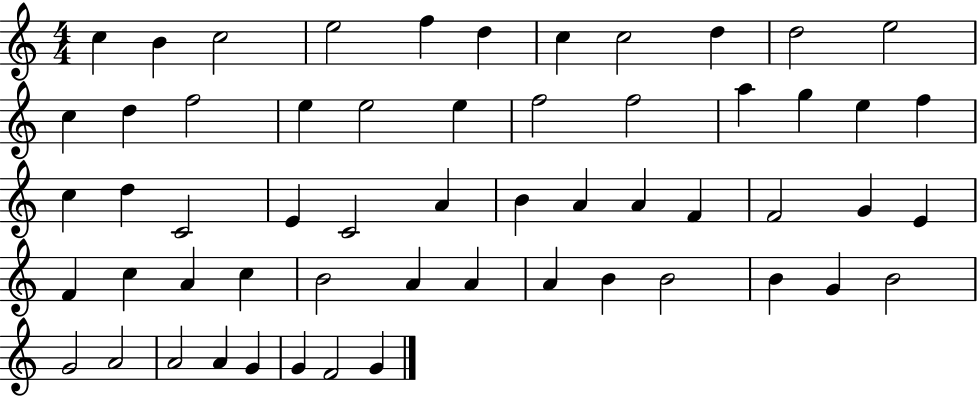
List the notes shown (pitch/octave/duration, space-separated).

C5/q B4/q C5/h E5/h F5/q D5/q C5/q C5/h D5/q D5/h E5/h C5/q D5/q F5/h E5/q E5/h E5/q F5/h F5/h A5/q G5/q E5/q F5/q C5/q D5/q C4/h E4/q C4/h A4/q B4/q A4/q A4/q F4/q F4/h G4/q E4/q F4/q C5/q A4/q C5/q B4/h A4/q A4/q A4/q B4/q B4/h B4/q G4/q B4/h G4/h A4/h A4/h A4/q G4/q G4/q F4/h G4/q